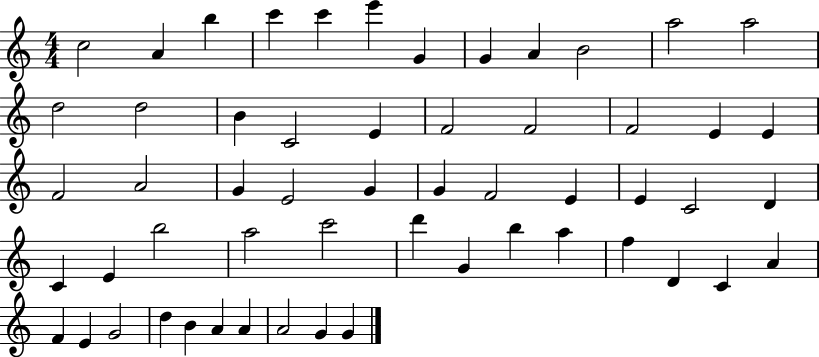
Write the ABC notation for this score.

X:1
T:
M:4/4
L:1/8
K:C
c4 A2 b2 | c'2 c'2 e'2 G2 | G2 A2 B4 | a4 a4 |
d4 d4 | B2 C4 E2 | F4 F4 | F4 E2 E2 |
F4 A4 | G2 E4 G2 | G2 F4 E2 | E2 C4 D2 |
C2 E2 b4 | a4 c'4 | d'2 G2 b2 a2 | f2 D2 C2 A2 |
F2 E2 G4 | d2 B2 A2 A2 | A4 G2 G2 |]